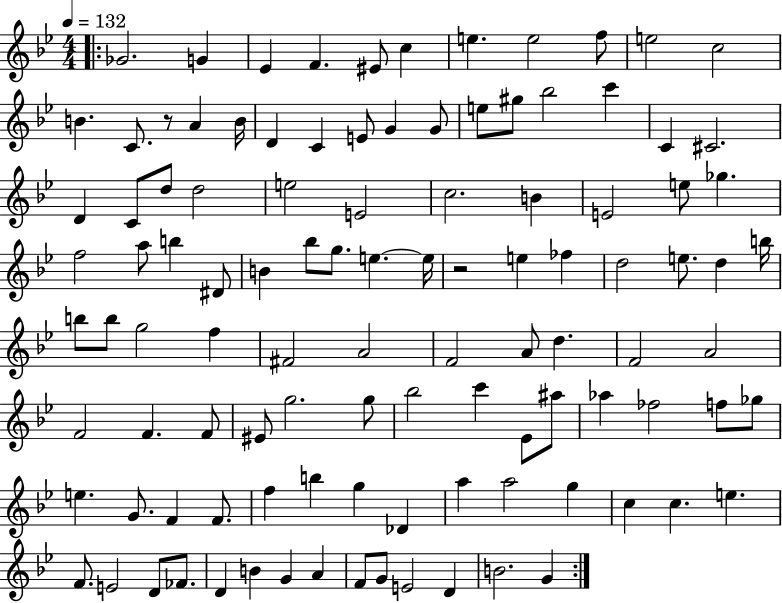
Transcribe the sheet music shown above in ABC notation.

X:1
T:
M:4/4
L:1/8
Q:1/4=132
K:Bb
|: _G6 =G2 | E2 F3 ^E c2 | =e3 =e4 f | =e4 c4 |
=B3 C3/2 z A2 =B/2 | D2 C2 =E G2 G | =e ^g b4 c'2 | C2 ^C6 |
D2 C d d4 | =e4 =E4 | c6 =B2 | =E4 =e _g3 |
f4 a =b2 ^D | =B2 _b g3/2 =e3- =e/2 | z4 =e2 _f2 | d4 =e3/2 d2 =b/2 |
=b =b g4 f2 | ^F4 A4 | F4 A d3 | F4 A4 |
F4 F3 F | ^E g6 g | b4 c'2 E ^a | _a2 _f4 =f _g |
=e3 G3/2 F2 F3/2 | f2 =b2 g2 _D2 | a2 a4 g2 | c2 c3 =e3 |
F3/2 =E4 D _F3/2 | D2 =B2 G2 A2 | F G =E4 D2 | =B6 G2 :|